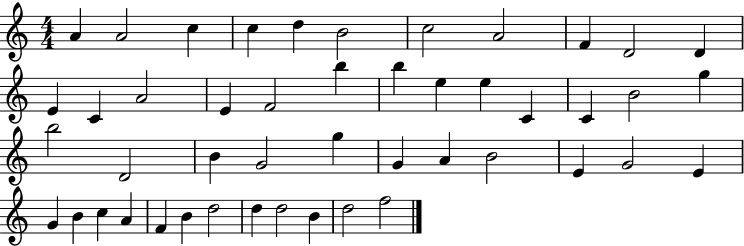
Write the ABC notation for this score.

X:1
T:
M:4/4
L:1/8
K:C
A2 A4 c2 | c2 d2 B4 | c4 A4 | F2 D4 D2 |
E2 C2 A4 | E2 F4 b2 | b2 e2 e2 C2 | C2 B4 g2 |
b4 D4 | B2 G4 g2 | G2 A2 B4 | E2 G4 E2 |
G2 B2 c2 A2 | F2 B2 d4 | d2 d4 B2 | d4 f4 |]